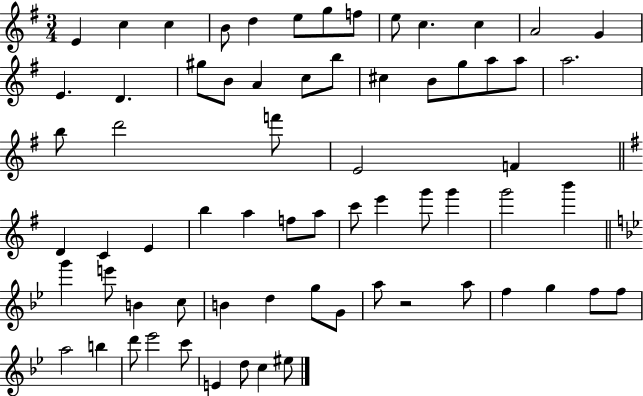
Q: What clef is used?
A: treble